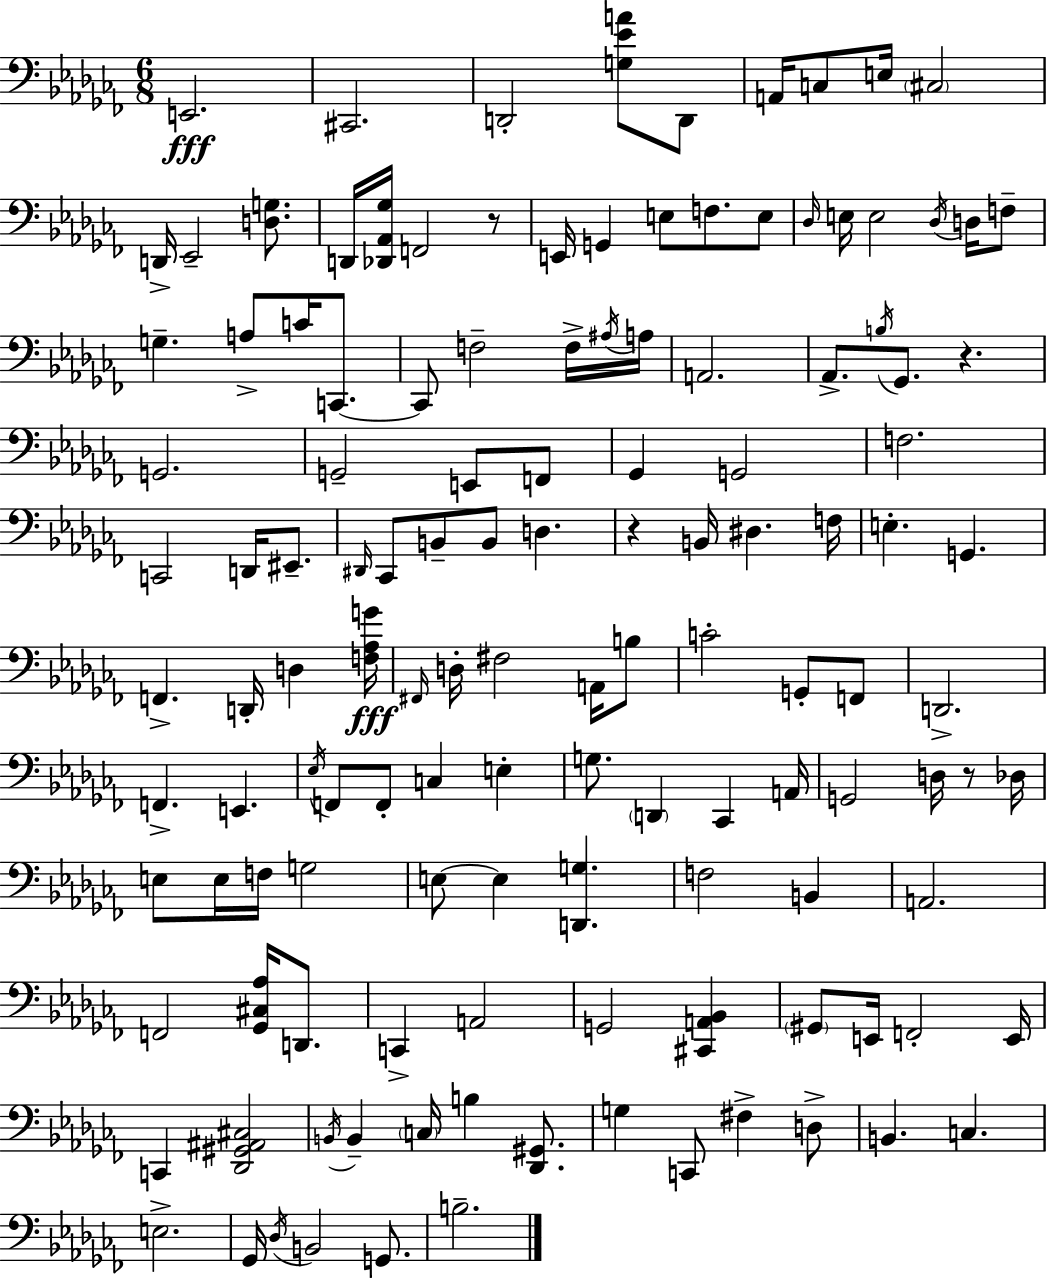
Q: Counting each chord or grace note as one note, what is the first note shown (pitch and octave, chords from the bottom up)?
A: E2